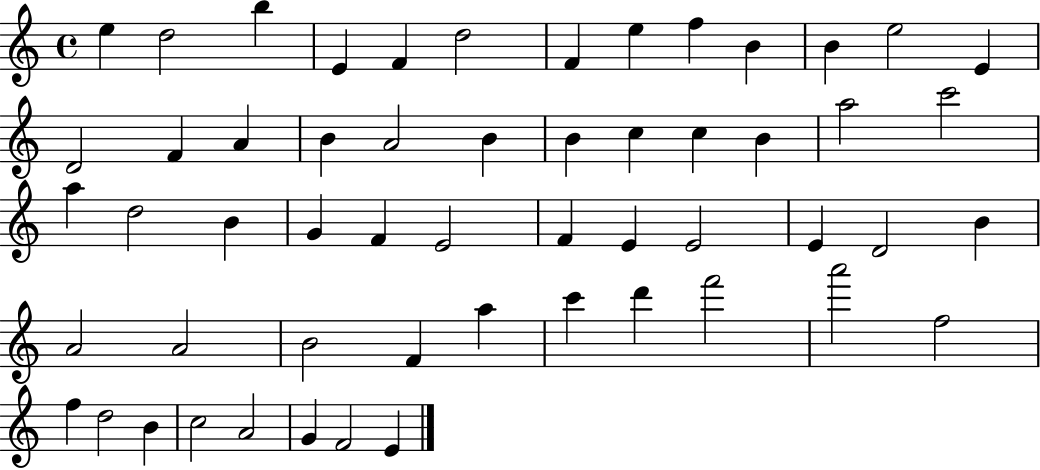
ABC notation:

X:1
T:
M:C
L:1/8
K:C
e2 d4 b2 | E2 F2 d4 | F2 e2 f2 B2 | B2 e4 E2 |
D4 F2 A2 | B2 A4 B2 | B2 c2 c2 B2 | a4 c'4 |
a2 d4 B2 | G2 F2 E4 | F2 E2 E4 | E2 D4 B2 |
A4 A4 | B4 F2 a2 | c'2 d'2 f'4 | a'4 f4 |
f2 d4 B2 | c4 A4 | G2 F4 E2 |]